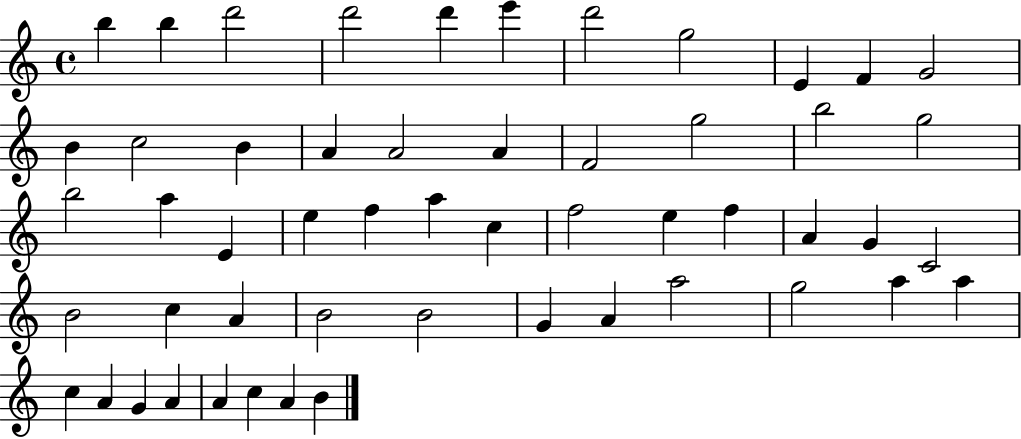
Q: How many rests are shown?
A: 0